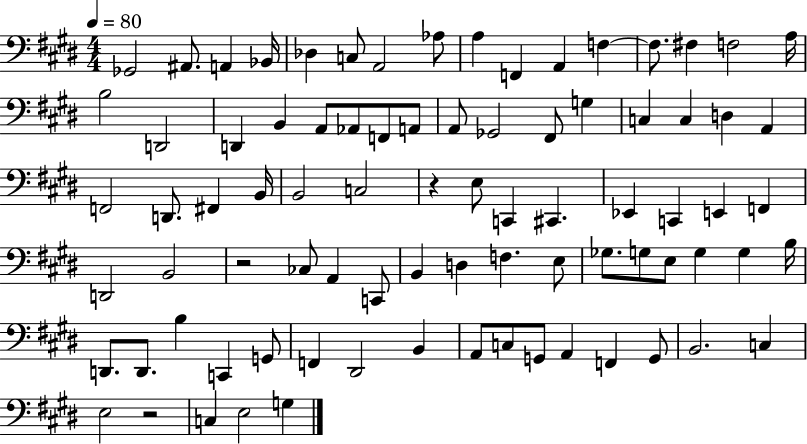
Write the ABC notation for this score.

X:1
T:
M:4/4
L:1/8
Q:1/4=80
K:E clef=bass
_G,,4 ^A,,3/2 =A,,2 _B,,/2 | _D,2 =C, A,,4 _A, | A,2 =F,,2 A,,2 =F,2- | =F,3/2 ^F,2 =F,4 A,/2 |
B,4 =D,,4 | =D,,2 B,,2 A,, _A,, =F,, =A,, | A,, _G,,4 F,, =G,2 | =C,2 =C,2 =D,2 A,,2 |
=F,,4 =D,,3/2 ^F,,2 B,,/2 | B,,4 =C,4 | z2 E, =C,,2 ^C,,3 | _E,,2 =C,,2 =E,,2 =F,,2 |
=D,,4 B,,4 | z4 _C, A,,2 =C,, | B,,2 =D,2 =F,3 E, | _G,3/2 =G, E, =G,2 =G,2 B,/2 |
=D,,3/2 =D,,3/2 B,2 =C,,2 =G,, | =F,,2 D,,4 B,,2 | A,, =C, =G,, A,,2 =F,,2 =G,, | B,,6 =C,2 |
E,4 z4 | =C,2 E,4 =G,2 |]